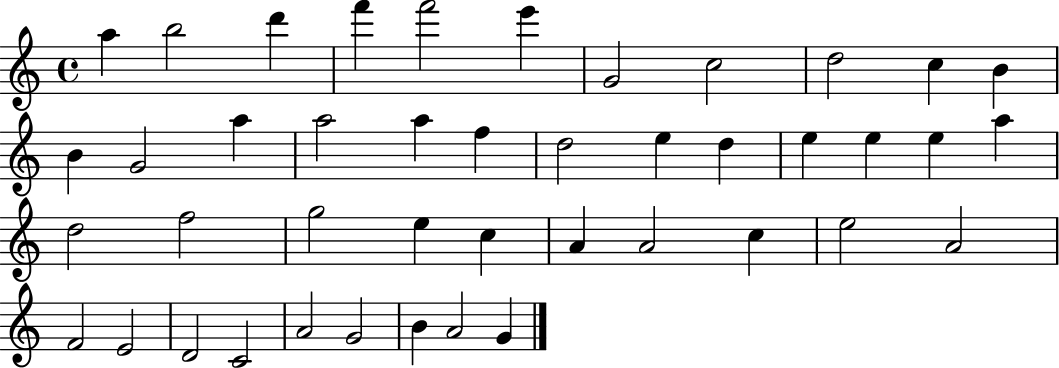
X:1
T:
M:C
L:1/8
K:C
a2 b4 d'2 | f'2 f'4 e'2 | G4 c4 | d4 c2 B2 |
B2 G4 a2 | a4 a2 f2 | d4 e2 d2 | e2 e2 e2 a2 |
d4 f4 | g4 e2 c2 | A2 A4 c2 | e4 A4 |
F4 E4 | D4 C4 | A4 G4 | B2 A4 G2 |]